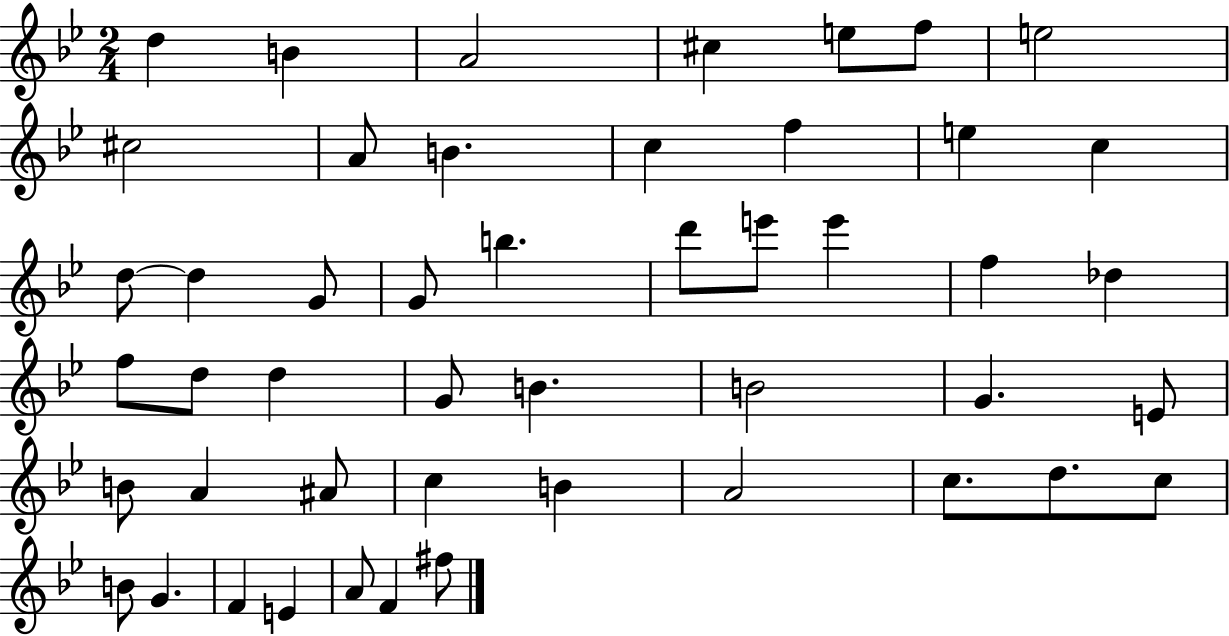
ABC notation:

X:1
T:
M:2/4
L:1/8
K:Bb
d2 =B2 | A4 | ^c2 =e f | =e4 |
^c4 | A =B3 | c2 f2 | =e2 c2 |
d- d2 G | G =b3 | d' =e' =e'2 | f2 _d2 |
f d d2 | G =B3 | =B4 | G3 =E |
=B A2 ^A | c2 =B2 | A4 | c3/2 d3/2 c |
=B G3 | F2 =E2 | A F2 ^f |]